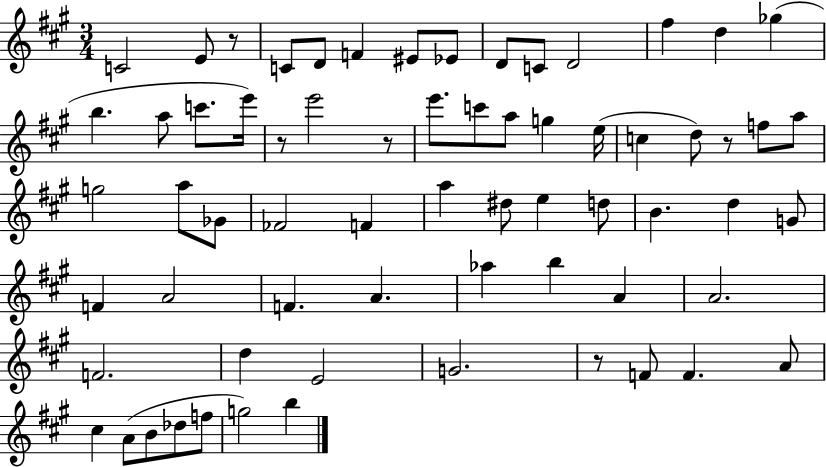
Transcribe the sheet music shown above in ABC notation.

X:1
T:
M:3/4
L:1/8
K:A
=C4 E z | =C D =F2 ^E _E | D =C D4 | f2 d2 (_g2 |
b3 a =c'3/2 e'/2) | z e'4 z | e'3/2 =c' a =g2 (e/2 | =c2 d) z =f a |
=g4 a _G | _F4 =F2 | a2 ^d e2 =d | B3 d2 =G |
=F2 A4 | =F3 A3 | _a2 b2 =A2 | A6 |
=F6 | d2 E4 | =G6 | z =F =F3 A |
c2 (A B _d =f | =g4) b2 |]